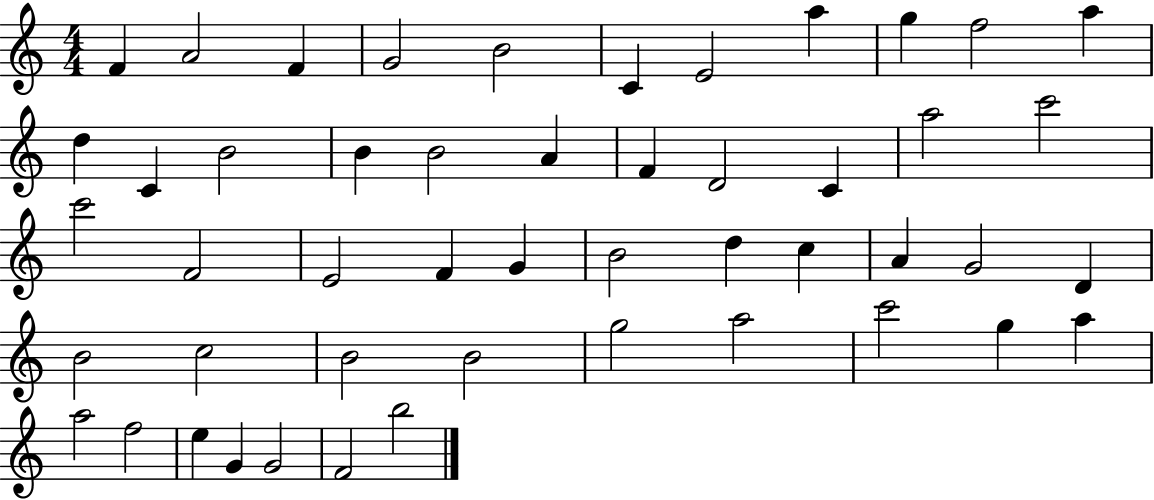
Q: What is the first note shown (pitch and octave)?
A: F4